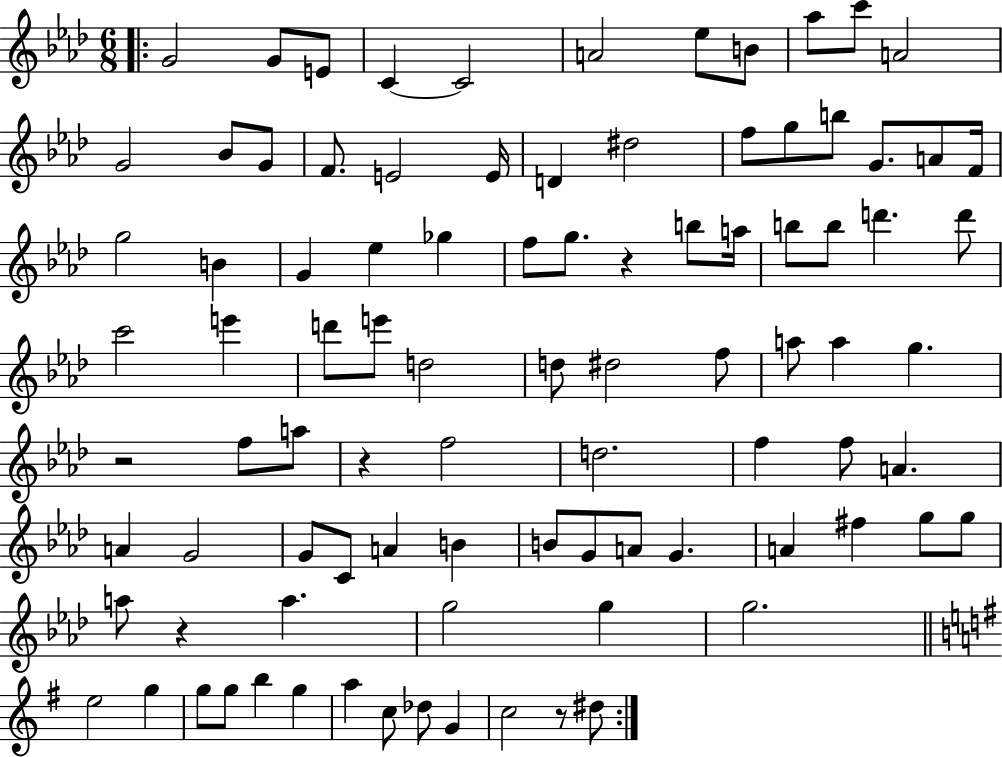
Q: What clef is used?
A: treble